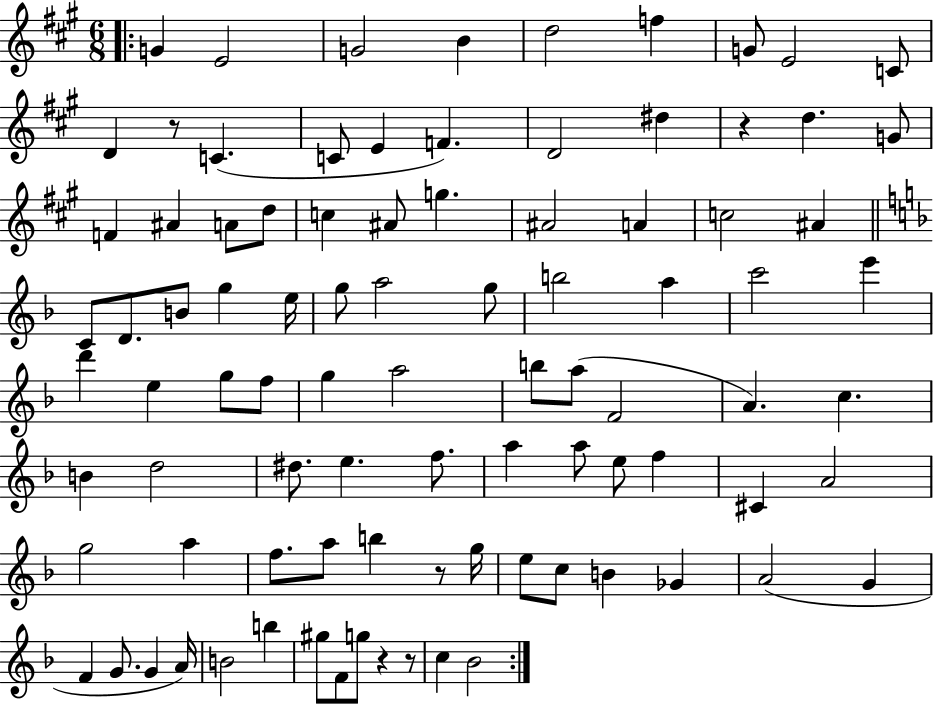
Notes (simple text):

G4/q E4/h G4/h B4/q D5/h F5/q G4/e E4/h C4/e D4/q R/e C4/q. C4/e E4/q F4/q. D4/h D#5/q R/q D5/q. G4/e F4/q A#4/q A4/e D5/e C5/q A#4/e G5/q. A#4/h A4/q C5/h A#4/q C4/e D4/e. B4/e G5/q E5/s G5/e A5/h G5/e B5/h A5/q C6/h E6/q D6/q E5/q G5/e F5/e G5/q A5/h B5/e A5/e F4/h A4/q. C5/q. B4/q D5/h D#5/e. E5/q. F5/e. A5/q A5/e E5/e F5/q C#4/q A4/h G5/h A5/q F5/e. A5/e B5/q R/e G5/s E5/e C5/e B4/q Gb4/q A4/h G4/q F4/q G4/e. G4/q A4/s B4/h B5/q G#5/e F4/e G5/e R/q R/e C5/q Bb4/h